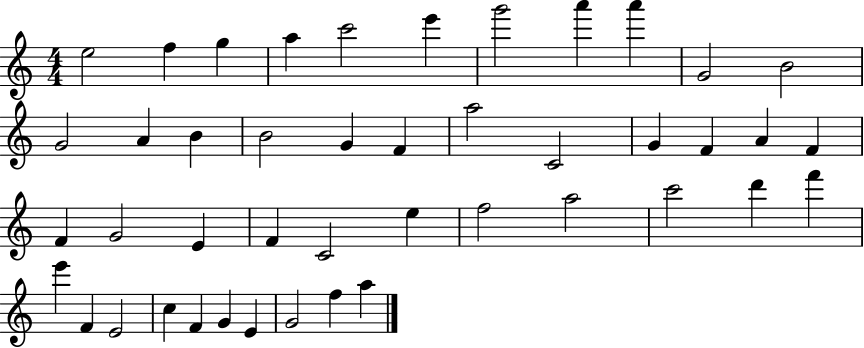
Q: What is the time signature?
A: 4/4